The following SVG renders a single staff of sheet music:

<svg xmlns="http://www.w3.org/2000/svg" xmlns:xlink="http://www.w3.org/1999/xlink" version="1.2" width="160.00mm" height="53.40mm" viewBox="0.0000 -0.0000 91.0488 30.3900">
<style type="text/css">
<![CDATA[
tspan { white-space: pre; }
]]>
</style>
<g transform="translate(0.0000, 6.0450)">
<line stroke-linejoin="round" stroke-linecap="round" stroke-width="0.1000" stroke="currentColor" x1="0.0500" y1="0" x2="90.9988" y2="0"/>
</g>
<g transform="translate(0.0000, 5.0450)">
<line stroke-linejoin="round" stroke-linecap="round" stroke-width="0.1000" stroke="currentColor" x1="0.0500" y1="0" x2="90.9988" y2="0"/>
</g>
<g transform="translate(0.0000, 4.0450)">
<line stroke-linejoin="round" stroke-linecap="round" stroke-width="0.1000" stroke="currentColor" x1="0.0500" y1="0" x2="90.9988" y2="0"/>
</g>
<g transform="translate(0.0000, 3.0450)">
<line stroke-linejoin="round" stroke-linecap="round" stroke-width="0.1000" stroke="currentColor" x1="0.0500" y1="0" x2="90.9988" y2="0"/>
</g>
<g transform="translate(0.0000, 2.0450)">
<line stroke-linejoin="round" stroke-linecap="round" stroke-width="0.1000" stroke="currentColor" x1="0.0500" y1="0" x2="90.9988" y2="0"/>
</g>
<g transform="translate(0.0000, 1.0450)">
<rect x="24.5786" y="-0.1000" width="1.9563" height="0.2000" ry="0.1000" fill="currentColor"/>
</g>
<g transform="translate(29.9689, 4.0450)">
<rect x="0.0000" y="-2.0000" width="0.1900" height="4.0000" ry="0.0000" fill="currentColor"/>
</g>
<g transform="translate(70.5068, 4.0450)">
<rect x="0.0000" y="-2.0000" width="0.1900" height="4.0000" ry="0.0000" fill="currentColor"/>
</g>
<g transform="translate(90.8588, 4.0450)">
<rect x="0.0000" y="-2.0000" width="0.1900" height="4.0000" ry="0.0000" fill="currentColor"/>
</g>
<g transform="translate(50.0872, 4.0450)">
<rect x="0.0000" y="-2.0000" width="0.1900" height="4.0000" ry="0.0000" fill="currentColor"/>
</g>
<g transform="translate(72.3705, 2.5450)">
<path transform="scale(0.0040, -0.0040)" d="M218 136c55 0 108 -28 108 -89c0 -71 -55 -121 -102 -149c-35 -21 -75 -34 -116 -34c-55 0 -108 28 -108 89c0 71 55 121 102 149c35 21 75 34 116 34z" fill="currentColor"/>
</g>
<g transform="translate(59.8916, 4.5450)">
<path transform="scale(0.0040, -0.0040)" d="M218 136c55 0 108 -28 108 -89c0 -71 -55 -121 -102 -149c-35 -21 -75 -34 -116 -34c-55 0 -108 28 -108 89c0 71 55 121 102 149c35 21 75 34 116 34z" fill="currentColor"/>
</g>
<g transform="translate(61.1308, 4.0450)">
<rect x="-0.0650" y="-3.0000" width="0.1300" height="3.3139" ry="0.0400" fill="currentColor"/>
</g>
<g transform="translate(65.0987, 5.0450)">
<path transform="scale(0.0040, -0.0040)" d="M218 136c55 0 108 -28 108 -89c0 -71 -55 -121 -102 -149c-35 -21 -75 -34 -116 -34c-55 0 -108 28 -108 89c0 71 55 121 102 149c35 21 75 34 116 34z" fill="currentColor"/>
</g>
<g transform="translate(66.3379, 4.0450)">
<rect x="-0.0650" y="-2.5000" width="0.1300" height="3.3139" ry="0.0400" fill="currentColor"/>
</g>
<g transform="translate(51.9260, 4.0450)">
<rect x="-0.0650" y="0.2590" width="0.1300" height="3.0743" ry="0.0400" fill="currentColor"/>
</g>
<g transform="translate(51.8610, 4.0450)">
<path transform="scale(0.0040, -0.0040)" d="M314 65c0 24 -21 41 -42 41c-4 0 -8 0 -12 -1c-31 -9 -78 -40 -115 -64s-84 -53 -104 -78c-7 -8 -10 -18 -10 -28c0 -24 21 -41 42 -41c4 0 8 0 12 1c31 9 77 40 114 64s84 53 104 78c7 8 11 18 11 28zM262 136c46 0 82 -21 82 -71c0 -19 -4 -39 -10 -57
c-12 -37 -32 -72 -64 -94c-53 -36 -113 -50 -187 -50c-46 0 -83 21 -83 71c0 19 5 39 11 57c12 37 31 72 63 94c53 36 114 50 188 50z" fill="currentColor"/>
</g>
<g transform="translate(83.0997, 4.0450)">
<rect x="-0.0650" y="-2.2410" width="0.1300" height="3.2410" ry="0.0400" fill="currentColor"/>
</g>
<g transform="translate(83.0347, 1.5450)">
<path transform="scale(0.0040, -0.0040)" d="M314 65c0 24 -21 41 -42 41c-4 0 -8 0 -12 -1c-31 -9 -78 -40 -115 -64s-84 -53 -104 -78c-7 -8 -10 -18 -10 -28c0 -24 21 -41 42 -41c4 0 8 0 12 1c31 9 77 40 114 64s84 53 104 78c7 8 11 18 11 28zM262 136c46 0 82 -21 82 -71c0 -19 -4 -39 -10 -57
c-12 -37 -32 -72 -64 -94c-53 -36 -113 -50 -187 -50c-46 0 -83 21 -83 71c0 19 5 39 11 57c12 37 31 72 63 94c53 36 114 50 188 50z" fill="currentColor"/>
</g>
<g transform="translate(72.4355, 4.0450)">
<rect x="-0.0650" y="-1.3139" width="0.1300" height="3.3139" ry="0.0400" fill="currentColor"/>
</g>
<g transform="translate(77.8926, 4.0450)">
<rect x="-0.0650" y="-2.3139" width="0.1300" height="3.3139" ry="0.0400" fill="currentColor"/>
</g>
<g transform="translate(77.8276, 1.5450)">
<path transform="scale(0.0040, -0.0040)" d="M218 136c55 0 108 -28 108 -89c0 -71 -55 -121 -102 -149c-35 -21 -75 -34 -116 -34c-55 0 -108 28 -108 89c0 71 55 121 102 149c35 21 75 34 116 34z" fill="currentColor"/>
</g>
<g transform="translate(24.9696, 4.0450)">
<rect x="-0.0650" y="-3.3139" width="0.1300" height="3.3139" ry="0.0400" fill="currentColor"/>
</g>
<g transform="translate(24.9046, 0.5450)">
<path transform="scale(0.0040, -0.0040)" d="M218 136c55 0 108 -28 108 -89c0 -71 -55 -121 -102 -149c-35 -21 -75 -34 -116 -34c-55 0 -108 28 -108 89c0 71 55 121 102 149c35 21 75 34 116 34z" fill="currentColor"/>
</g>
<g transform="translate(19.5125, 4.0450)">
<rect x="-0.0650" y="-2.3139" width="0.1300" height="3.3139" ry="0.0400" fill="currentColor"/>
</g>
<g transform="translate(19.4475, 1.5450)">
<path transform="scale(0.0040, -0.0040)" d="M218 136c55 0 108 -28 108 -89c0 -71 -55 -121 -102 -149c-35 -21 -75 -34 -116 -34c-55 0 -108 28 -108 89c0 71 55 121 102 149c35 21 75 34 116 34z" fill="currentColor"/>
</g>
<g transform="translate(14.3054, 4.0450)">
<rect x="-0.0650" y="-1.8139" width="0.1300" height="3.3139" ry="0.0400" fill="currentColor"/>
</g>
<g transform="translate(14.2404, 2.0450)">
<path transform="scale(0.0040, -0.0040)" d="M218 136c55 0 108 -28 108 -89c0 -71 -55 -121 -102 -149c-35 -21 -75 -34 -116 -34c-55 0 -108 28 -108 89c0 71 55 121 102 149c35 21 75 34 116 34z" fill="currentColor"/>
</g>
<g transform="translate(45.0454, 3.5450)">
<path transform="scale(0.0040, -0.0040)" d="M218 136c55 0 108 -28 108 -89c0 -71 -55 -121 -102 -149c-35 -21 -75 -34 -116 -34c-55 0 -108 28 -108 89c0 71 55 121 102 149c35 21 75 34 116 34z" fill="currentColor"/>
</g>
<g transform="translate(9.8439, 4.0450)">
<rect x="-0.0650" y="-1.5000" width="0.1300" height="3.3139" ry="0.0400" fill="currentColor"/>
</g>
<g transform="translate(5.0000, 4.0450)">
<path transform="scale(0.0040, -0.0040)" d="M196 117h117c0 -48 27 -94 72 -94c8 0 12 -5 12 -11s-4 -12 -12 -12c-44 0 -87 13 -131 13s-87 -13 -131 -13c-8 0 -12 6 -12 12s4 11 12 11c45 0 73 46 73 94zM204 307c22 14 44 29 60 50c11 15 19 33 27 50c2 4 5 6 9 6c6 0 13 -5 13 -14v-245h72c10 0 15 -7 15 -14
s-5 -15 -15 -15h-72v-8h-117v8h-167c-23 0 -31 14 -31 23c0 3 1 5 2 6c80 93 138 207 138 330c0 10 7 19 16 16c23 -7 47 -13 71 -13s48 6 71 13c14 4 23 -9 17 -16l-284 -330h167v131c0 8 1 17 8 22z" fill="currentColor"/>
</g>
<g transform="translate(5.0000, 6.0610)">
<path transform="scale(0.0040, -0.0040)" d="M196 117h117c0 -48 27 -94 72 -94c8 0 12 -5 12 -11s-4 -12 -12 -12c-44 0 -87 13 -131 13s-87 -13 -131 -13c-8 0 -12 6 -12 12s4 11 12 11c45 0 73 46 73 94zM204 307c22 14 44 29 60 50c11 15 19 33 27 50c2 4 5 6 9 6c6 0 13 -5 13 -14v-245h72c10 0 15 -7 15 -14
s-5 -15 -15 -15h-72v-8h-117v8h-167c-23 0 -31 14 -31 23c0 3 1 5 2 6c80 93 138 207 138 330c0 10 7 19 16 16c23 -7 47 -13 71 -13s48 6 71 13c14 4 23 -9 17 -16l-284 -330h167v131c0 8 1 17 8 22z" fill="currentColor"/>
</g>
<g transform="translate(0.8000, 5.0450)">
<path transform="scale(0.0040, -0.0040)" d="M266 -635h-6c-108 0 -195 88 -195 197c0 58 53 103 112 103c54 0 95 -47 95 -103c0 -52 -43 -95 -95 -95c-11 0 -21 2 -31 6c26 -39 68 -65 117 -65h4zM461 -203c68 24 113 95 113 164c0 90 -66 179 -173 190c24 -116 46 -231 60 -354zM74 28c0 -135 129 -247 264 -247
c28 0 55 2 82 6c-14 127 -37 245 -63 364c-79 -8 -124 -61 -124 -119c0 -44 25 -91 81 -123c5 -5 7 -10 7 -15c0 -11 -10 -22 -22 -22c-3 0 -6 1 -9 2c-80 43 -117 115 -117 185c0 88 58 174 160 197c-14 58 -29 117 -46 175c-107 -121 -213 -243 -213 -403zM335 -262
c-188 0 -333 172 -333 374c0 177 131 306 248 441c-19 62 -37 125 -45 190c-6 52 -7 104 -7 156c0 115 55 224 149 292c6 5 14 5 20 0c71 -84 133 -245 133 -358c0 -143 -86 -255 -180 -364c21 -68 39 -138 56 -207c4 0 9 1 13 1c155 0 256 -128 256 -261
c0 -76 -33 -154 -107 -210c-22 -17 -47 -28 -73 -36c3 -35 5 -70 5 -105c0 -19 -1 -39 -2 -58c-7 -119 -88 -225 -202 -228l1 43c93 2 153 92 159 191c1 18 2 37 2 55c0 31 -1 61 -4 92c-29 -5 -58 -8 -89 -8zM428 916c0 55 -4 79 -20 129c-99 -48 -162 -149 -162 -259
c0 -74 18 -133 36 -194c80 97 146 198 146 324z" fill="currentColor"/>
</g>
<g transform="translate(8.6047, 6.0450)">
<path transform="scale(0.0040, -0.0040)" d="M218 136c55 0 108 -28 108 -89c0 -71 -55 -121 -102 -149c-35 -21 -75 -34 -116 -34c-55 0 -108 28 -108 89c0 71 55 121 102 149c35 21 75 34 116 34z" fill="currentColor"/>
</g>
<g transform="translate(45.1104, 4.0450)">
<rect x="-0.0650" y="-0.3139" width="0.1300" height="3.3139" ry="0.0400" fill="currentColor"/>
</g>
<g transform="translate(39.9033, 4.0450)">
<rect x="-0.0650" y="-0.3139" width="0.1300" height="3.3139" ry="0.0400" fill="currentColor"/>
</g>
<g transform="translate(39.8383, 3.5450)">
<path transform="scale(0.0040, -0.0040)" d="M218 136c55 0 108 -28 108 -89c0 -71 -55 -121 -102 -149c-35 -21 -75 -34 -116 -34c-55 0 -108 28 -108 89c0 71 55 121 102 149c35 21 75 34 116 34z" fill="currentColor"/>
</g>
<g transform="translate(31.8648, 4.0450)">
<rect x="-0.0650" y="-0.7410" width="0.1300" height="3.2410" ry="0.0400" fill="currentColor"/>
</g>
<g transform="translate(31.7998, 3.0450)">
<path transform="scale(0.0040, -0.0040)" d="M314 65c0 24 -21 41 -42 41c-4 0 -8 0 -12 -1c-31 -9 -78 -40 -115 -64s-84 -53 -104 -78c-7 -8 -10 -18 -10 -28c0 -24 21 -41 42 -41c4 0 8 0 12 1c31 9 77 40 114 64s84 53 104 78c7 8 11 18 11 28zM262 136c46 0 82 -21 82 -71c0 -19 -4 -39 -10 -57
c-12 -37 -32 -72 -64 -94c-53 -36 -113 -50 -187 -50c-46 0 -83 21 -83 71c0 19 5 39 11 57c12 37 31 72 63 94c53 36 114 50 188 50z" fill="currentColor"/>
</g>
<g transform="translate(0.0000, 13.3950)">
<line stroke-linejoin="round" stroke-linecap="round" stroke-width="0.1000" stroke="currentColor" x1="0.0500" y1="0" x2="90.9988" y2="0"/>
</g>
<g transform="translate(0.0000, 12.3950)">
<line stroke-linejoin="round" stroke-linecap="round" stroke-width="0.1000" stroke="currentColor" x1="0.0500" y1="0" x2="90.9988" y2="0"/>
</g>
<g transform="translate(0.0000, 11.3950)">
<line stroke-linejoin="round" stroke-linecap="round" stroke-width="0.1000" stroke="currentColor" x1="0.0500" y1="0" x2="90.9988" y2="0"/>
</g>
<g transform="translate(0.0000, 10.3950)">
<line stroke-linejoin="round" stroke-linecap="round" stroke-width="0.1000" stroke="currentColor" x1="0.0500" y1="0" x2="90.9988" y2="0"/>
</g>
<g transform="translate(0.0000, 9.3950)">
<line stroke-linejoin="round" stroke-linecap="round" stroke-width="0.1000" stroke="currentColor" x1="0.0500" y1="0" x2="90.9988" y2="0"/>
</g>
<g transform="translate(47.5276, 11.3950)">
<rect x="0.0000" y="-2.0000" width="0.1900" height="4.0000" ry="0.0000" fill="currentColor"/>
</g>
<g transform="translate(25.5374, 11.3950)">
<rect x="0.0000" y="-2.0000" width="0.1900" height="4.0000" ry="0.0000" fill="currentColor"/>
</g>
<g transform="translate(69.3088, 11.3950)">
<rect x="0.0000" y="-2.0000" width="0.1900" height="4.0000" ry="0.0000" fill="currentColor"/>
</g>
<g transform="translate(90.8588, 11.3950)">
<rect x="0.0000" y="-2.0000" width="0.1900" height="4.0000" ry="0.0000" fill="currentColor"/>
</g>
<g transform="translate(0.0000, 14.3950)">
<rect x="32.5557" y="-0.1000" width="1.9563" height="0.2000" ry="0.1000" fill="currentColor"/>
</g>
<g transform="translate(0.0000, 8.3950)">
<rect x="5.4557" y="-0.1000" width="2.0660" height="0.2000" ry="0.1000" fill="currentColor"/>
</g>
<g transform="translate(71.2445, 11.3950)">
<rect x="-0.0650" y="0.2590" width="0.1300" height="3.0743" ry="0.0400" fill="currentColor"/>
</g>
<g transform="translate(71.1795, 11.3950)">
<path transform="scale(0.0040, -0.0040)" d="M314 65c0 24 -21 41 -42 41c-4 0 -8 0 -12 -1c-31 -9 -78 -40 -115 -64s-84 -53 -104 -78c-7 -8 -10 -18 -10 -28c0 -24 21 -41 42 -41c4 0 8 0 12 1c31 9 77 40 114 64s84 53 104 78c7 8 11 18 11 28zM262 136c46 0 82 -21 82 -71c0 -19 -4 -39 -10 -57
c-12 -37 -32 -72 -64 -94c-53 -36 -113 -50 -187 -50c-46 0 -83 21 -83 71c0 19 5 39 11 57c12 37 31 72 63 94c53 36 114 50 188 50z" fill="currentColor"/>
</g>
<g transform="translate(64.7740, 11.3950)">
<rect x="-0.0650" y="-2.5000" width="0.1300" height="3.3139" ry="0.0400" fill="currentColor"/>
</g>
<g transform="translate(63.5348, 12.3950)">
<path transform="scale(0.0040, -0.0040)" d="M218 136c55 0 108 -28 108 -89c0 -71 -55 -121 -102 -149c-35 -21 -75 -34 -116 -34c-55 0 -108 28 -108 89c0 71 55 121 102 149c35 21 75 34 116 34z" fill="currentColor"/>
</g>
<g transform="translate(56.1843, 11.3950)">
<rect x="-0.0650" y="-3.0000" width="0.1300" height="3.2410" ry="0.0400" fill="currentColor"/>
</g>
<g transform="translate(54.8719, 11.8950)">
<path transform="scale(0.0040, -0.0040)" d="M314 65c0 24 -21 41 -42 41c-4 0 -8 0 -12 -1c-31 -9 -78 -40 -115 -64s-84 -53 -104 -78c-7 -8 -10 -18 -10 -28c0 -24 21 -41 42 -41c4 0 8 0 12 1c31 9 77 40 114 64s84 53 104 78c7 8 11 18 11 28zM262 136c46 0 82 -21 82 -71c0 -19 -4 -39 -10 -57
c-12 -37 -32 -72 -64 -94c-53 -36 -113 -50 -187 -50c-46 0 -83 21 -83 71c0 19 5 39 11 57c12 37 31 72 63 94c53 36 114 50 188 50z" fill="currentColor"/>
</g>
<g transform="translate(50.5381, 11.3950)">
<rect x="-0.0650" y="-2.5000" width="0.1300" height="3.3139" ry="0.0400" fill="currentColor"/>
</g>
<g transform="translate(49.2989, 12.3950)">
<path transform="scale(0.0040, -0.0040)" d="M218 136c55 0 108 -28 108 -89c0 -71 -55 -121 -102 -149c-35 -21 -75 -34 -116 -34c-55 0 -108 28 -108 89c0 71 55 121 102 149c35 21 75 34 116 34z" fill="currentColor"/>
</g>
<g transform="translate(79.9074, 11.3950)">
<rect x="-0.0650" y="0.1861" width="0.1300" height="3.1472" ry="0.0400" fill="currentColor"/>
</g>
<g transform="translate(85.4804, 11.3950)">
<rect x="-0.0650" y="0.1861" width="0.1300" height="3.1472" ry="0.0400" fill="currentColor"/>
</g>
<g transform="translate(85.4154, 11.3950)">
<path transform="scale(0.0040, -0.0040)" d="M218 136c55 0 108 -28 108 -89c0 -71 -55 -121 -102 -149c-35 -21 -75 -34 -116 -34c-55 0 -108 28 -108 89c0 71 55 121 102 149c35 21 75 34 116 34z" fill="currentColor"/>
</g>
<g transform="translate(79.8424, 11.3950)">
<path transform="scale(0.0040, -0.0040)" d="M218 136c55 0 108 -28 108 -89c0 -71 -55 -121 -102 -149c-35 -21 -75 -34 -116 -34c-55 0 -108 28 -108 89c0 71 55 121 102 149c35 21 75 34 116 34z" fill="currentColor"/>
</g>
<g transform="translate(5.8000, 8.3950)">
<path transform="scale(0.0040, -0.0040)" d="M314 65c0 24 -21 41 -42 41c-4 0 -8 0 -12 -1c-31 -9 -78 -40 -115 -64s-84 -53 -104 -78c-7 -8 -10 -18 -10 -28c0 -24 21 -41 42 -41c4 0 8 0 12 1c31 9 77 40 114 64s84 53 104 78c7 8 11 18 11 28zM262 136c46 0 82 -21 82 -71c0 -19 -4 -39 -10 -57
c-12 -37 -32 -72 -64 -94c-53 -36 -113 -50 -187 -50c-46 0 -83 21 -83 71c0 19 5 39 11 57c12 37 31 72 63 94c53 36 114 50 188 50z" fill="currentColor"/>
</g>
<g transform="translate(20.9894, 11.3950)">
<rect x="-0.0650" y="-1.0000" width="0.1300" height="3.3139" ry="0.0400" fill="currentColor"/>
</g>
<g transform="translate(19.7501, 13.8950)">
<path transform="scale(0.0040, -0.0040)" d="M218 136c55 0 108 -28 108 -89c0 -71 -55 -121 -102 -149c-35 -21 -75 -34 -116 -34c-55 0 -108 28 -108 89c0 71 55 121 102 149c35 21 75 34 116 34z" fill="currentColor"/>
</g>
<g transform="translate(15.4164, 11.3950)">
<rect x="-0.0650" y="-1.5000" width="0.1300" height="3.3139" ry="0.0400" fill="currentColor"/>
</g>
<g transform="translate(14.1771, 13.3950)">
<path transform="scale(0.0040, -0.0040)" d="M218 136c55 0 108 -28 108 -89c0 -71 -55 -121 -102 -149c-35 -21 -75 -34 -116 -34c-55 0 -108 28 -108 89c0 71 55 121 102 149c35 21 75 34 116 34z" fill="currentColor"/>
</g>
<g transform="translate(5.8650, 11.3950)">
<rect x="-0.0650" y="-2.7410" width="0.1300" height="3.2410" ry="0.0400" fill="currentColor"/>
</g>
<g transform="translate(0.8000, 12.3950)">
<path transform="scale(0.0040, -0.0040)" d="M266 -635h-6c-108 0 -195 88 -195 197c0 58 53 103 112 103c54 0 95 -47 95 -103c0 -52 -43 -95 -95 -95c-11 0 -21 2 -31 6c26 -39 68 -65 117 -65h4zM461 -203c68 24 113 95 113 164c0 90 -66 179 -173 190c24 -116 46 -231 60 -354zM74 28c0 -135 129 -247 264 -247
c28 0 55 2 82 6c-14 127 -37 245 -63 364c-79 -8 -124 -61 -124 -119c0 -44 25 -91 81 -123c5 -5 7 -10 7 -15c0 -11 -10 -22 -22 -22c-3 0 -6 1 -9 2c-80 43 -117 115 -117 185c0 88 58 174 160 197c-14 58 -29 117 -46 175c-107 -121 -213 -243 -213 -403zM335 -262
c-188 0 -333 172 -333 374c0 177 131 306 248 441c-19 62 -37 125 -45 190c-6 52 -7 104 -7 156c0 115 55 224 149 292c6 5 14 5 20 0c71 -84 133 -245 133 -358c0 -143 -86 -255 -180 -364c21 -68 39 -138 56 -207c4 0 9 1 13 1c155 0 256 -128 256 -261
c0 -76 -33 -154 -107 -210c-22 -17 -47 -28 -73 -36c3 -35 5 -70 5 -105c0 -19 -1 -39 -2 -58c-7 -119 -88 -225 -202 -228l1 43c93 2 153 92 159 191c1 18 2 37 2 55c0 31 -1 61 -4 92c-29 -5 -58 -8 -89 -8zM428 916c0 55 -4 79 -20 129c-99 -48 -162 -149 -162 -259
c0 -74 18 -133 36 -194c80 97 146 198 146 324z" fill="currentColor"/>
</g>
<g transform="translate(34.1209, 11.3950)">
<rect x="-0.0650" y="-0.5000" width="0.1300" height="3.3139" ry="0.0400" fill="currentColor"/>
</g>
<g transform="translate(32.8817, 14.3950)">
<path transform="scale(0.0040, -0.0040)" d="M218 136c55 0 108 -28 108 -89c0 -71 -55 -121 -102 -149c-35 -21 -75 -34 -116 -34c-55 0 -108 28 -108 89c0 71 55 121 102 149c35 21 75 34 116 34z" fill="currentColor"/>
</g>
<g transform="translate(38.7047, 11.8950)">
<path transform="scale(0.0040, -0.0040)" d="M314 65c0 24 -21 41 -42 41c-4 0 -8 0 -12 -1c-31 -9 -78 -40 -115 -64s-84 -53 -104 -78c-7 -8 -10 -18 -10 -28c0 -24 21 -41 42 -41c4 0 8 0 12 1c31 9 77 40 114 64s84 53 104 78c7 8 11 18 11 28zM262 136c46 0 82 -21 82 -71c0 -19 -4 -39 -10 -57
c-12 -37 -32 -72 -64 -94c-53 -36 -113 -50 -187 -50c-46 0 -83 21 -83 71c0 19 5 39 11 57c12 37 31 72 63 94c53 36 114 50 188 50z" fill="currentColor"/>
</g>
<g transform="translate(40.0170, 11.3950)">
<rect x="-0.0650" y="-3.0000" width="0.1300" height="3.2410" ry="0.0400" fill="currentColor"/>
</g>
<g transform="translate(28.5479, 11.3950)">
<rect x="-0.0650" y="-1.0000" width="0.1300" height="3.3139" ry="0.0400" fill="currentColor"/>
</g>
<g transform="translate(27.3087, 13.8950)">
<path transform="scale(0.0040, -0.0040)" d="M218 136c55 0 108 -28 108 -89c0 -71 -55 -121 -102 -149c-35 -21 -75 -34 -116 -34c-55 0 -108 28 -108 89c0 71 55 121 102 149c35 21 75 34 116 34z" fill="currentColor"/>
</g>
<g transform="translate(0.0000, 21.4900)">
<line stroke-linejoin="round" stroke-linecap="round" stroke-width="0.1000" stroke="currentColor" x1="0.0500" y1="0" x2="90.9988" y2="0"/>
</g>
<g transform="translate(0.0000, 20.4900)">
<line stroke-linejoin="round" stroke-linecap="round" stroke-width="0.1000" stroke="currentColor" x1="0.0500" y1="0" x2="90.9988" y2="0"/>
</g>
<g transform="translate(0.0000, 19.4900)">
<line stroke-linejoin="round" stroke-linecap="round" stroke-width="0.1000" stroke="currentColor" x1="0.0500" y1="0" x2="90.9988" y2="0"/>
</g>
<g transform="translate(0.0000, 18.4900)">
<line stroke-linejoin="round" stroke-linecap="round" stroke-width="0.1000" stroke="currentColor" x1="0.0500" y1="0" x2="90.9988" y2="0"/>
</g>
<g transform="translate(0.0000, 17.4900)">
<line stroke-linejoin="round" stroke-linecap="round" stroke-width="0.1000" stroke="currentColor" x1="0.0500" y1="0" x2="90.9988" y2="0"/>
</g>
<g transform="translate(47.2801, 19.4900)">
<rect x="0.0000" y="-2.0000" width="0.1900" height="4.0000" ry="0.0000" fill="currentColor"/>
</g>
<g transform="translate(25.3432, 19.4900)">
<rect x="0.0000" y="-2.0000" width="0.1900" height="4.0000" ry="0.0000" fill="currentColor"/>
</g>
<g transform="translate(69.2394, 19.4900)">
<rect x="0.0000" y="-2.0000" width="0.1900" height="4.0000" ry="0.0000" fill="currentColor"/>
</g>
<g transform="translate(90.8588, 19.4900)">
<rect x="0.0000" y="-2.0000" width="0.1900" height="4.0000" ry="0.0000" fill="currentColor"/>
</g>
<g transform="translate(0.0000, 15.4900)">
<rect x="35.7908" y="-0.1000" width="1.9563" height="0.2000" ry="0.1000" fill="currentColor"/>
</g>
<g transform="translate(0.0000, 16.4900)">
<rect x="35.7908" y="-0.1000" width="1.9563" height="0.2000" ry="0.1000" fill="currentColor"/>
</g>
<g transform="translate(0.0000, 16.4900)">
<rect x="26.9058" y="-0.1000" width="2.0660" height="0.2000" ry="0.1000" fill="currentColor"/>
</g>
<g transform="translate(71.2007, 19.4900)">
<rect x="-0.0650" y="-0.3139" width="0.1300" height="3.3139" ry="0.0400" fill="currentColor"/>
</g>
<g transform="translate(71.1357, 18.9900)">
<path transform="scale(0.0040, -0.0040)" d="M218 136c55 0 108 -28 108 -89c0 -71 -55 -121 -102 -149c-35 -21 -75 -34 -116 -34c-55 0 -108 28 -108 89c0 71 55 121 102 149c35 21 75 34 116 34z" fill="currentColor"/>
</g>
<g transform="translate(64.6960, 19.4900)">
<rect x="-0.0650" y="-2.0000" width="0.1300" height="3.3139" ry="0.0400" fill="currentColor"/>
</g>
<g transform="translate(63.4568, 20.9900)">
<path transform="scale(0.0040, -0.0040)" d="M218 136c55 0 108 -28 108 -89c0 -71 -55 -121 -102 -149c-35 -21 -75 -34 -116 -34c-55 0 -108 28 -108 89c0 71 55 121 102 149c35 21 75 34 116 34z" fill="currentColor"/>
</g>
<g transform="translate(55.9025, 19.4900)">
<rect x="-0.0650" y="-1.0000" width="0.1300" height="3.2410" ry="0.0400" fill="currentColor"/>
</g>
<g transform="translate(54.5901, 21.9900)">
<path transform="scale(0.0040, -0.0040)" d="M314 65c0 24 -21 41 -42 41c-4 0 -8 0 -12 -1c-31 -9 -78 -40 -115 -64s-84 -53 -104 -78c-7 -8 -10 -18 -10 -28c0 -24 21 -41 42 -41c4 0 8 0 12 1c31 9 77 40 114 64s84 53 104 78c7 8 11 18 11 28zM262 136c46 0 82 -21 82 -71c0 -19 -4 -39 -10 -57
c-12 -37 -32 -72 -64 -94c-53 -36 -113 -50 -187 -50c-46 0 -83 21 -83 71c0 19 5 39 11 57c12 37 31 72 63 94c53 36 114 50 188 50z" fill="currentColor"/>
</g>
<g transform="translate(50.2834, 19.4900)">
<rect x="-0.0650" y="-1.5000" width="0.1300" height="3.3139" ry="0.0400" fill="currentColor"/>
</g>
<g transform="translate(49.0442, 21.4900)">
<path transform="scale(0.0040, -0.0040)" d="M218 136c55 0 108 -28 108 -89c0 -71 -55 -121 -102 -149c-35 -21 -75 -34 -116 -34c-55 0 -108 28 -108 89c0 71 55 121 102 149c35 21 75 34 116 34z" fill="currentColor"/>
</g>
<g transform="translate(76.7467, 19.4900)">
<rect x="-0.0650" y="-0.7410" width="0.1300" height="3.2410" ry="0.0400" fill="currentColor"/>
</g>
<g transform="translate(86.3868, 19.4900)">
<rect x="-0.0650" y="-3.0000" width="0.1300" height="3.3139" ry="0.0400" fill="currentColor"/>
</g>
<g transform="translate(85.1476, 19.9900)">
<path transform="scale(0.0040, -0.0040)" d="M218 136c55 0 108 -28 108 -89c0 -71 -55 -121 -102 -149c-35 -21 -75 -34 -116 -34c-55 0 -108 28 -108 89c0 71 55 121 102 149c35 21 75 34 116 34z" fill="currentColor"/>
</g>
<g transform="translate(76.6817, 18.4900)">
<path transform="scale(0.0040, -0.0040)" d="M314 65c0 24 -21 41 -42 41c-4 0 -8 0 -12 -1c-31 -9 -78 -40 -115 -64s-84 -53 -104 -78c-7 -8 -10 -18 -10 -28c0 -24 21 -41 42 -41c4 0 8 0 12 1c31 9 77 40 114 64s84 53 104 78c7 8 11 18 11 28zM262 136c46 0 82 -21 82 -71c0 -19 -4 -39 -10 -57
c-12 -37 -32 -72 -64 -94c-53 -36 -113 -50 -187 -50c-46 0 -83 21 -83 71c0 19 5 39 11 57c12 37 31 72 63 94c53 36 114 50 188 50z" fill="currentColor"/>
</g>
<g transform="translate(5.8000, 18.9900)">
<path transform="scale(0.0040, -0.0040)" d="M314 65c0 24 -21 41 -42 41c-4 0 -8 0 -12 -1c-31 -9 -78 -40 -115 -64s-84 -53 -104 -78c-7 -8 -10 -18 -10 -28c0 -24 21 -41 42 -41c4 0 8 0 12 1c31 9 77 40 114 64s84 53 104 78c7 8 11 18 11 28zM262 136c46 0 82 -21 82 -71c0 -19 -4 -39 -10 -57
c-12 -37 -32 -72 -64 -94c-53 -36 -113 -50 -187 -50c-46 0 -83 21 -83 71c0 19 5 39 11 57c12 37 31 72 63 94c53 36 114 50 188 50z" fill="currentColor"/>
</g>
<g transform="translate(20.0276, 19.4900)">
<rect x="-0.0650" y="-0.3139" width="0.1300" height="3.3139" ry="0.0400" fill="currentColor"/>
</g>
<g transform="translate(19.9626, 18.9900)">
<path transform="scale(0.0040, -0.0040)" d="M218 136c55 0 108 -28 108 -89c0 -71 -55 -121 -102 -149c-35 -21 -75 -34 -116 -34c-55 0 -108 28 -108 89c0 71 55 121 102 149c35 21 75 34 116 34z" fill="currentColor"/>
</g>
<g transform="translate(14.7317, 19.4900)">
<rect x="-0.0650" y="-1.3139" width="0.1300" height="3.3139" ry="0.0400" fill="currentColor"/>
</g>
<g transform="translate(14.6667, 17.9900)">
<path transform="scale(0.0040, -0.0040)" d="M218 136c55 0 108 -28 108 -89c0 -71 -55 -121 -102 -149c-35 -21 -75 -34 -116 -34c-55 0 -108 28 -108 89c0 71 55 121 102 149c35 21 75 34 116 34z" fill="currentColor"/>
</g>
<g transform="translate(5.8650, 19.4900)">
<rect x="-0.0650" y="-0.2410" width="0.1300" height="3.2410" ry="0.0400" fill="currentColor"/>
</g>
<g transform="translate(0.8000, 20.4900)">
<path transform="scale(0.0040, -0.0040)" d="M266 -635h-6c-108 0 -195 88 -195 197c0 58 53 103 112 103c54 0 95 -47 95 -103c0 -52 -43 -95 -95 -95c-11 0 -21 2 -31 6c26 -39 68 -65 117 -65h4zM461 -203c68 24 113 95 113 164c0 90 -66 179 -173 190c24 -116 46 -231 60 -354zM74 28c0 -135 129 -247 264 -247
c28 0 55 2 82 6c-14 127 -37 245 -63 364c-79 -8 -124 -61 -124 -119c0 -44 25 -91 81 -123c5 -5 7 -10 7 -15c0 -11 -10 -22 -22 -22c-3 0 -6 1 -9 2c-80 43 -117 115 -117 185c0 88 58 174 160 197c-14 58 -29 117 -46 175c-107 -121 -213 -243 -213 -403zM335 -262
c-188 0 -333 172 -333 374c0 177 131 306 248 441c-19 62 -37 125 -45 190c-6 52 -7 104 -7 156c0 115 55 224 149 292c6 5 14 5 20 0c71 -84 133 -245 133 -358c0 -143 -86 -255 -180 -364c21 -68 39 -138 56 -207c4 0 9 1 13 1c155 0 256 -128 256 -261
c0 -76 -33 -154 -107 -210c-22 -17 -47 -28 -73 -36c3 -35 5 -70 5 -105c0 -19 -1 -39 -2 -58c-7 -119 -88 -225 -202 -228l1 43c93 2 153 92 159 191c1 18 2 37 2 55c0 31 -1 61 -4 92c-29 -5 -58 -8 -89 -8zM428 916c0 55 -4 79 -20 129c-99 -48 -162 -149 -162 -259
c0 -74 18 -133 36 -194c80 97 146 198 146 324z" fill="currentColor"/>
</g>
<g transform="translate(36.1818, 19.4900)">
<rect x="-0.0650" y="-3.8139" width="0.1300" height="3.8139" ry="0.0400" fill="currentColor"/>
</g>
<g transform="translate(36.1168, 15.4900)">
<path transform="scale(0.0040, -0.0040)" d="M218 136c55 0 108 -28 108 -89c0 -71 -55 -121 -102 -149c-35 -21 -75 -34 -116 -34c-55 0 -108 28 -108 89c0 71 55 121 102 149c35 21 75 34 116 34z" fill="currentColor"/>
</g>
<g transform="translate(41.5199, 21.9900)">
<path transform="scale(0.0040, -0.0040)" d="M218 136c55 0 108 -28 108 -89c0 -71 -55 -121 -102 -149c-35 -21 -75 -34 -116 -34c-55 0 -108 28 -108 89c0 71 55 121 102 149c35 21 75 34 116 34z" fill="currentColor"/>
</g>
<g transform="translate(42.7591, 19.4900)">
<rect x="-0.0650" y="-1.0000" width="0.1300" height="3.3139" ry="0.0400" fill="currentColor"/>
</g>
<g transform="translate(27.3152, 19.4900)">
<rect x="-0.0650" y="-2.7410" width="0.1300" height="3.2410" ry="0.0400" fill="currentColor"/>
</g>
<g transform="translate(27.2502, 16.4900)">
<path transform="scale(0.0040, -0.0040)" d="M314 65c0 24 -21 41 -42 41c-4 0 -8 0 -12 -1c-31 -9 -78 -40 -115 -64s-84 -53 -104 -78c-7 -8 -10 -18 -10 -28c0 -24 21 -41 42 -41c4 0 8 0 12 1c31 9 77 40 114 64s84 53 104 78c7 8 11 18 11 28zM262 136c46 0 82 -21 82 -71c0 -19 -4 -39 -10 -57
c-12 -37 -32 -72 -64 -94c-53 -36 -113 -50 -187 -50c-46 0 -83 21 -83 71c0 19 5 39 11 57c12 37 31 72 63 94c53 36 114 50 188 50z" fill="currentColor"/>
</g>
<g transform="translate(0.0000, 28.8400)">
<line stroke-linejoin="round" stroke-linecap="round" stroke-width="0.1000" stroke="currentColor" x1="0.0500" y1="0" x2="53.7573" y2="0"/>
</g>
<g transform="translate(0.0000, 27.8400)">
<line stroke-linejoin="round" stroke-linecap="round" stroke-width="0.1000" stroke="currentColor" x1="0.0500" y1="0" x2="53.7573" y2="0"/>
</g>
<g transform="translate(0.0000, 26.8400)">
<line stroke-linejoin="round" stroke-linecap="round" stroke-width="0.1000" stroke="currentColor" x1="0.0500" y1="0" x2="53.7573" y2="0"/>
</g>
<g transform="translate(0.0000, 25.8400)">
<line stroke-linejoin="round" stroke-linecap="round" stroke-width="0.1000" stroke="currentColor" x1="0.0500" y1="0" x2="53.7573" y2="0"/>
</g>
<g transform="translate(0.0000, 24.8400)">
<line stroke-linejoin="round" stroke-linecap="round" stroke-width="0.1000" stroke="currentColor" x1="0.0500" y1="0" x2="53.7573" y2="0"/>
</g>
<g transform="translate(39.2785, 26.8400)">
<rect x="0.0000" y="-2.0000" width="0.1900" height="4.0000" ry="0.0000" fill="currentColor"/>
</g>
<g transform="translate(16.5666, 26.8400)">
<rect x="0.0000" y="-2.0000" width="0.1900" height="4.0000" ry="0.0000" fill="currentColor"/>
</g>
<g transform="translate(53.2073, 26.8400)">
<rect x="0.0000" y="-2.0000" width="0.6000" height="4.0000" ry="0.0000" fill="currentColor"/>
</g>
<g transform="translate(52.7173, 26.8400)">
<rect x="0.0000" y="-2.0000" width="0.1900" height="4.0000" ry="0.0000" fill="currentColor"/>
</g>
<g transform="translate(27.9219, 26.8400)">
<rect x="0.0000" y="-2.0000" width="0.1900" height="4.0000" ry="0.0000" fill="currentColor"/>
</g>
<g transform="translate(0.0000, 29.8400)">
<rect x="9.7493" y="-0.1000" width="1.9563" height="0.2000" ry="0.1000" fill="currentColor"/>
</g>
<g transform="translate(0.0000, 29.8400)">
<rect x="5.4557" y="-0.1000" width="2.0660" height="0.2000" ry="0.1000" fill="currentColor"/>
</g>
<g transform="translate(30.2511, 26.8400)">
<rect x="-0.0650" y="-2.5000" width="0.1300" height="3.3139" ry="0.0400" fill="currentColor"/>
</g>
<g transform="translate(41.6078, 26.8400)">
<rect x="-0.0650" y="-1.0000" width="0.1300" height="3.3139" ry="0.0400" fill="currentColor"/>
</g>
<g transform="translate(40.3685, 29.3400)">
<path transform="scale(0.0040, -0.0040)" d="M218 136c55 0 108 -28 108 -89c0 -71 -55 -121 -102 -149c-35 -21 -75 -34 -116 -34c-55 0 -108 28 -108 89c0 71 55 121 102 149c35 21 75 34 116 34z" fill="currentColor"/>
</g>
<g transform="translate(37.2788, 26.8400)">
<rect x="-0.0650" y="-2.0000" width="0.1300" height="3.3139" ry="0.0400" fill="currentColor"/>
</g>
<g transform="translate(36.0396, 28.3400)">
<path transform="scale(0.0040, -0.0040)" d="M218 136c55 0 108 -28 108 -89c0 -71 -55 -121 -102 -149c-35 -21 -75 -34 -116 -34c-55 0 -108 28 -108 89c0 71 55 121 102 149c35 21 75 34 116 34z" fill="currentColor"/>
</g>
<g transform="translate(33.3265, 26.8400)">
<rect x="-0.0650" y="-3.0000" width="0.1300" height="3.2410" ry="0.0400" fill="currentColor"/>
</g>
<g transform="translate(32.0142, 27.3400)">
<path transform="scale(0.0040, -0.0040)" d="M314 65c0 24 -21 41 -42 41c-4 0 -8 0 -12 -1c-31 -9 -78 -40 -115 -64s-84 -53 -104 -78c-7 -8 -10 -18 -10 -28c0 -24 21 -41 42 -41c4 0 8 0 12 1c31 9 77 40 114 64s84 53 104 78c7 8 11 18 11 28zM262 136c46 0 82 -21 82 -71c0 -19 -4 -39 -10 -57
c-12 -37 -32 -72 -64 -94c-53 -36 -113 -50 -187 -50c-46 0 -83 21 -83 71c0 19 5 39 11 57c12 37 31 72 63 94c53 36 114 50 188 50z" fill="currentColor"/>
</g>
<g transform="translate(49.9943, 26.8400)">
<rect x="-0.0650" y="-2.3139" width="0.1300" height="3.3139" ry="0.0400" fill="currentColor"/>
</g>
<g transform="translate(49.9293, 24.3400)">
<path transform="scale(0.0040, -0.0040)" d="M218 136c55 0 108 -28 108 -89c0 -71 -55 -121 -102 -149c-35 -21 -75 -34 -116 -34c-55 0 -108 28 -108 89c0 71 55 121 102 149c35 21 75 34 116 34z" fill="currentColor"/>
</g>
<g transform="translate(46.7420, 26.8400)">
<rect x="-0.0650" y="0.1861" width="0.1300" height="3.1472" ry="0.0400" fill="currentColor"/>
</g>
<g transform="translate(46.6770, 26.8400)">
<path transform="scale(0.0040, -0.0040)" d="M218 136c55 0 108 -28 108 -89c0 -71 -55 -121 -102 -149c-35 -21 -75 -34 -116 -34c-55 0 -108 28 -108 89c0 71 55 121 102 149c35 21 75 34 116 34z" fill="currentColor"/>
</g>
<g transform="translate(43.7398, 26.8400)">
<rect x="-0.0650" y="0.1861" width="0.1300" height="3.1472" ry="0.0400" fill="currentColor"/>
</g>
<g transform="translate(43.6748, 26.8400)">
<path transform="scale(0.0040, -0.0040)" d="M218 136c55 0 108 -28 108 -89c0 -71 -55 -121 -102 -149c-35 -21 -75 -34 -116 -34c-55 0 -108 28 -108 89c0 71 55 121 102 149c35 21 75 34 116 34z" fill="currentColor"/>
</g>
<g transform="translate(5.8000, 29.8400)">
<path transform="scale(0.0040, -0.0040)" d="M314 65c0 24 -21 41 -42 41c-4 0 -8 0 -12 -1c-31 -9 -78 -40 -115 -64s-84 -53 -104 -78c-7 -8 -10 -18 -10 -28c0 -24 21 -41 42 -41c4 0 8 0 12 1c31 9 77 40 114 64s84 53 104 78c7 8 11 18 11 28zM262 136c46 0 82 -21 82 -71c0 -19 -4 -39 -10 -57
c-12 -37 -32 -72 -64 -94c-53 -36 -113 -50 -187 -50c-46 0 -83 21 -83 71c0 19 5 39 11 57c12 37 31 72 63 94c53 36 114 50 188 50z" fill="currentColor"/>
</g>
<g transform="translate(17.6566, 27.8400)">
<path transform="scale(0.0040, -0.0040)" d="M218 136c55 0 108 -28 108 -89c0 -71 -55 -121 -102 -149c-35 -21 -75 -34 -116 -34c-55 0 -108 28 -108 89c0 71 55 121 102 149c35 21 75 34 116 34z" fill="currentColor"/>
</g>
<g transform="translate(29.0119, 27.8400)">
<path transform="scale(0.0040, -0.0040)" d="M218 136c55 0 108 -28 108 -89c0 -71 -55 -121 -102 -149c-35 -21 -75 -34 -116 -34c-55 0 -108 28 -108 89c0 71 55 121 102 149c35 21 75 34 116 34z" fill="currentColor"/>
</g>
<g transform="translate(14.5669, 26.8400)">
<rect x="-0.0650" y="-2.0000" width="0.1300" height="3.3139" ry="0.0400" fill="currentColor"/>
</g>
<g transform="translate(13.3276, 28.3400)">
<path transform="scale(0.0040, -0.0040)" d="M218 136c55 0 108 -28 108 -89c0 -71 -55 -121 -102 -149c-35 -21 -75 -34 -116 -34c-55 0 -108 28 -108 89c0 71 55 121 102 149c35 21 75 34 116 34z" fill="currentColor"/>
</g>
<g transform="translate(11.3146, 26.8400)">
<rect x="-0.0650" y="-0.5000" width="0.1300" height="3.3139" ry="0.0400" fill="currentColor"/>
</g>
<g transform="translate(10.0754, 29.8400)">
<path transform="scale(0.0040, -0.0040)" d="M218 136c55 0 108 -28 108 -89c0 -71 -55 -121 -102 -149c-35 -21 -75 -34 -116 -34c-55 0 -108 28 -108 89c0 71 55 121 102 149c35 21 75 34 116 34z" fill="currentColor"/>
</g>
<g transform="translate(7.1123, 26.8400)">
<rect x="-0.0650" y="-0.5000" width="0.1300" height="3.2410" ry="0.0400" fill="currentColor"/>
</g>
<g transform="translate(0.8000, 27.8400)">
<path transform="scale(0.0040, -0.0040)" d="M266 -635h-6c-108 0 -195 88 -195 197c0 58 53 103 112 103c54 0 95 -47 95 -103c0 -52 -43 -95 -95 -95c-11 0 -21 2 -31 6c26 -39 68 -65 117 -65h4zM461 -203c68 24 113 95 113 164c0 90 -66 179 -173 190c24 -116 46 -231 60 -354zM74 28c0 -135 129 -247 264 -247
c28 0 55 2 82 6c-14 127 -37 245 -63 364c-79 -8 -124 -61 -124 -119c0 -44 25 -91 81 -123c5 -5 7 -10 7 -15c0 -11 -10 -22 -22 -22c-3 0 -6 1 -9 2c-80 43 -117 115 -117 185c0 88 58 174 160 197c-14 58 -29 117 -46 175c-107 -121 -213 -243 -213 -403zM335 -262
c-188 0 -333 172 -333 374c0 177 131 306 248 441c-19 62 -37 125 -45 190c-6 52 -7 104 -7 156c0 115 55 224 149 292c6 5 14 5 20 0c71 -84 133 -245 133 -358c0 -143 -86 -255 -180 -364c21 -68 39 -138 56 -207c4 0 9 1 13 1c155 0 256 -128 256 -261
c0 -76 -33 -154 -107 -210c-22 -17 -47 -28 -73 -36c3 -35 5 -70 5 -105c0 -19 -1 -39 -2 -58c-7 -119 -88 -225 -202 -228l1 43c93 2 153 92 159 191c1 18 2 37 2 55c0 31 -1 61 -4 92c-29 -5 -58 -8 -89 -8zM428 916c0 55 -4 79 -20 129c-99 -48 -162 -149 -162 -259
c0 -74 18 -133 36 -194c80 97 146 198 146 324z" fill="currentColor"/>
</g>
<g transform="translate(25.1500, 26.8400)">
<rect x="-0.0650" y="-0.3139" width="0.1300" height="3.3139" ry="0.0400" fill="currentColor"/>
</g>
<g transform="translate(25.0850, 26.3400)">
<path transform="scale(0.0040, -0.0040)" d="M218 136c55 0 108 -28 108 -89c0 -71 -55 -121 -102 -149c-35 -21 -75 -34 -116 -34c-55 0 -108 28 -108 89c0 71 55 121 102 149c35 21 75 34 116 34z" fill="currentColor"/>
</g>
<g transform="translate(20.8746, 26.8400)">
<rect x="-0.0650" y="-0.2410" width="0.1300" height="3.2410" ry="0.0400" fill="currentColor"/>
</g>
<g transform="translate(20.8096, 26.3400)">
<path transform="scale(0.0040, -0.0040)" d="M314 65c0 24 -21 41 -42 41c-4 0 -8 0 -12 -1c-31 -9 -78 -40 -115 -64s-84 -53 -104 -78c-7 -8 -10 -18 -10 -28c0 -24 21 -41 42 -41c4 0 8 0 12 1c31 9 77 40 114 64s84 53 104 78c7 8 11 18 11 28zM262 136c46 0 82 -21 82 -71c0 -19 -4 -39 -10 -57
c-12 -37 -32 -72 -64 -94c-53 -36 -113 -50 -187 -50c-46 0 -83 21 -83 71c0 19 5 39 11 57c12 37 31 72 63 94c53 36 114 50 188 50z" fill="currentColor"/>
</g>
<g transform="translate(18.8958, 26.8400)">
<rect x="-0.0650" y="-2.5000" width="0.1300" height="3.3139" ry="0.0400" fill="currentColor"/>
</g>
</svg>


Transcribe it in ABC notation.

X:1
T:
M:4/4
L:1/8
K:C
E2 f2 g2 b2 | d4 c2 c2 | B4 A2 G2 | e2 g2 g4 |
a4 E2 D2 | D2 C2 A4 | G2 A4 G2 | B4 B2 B2 |
c4 e2 c2 | a4 c'2 D2 | E2 D4 F2 | c2 d4 A2 |
C4 C2 F2 | G2 c4 c2 | G2 A4 F2 | D2 B2 B2 g2 |]